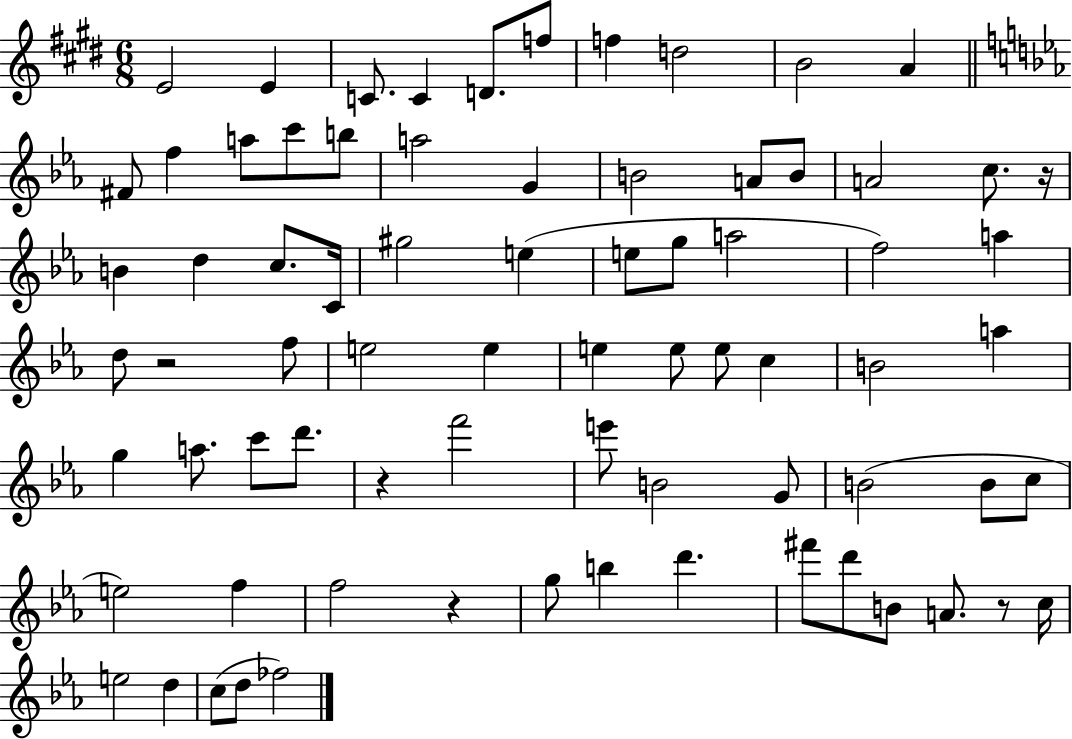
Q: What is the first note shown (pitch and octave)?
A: E4